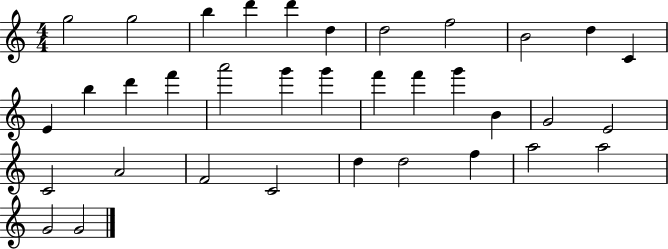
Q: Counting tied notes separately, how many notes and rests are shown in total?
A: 35